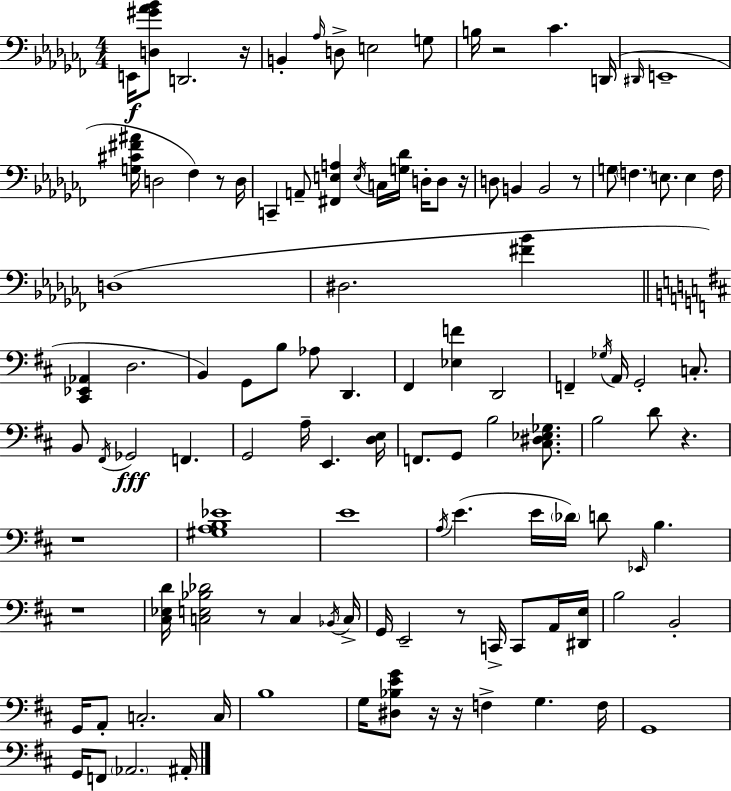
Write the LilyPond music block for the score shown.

{
  \clef bass
  \numericTimeSignature
  \time 4/4
  \key aes \minor
  e,16\f <d gis' aes' bes'>8 d,2. r16 | b,4-. \grace { aes16 } d8-> e2 g8 | b16 r2 ces'4. d,16( | \grace { dis,16 } e,1-- | \break <g cis' fis' ais'>16 d2 fes4) r8 d16 | c,4-- a,8-- <fis, e a>4 \acciaccatura { e16 } c16 <g des'>16 d16-. d8 r16 | d8 b,4 b,2 r8 | g8 \parenthesize f4. e8. e4 f16 | \break d1( | dis2. <fis' bes'>4 | \bar "||" \break \key d \major <cis, ees, aes,>4 d2. | b,4) g,8 b8 aes8 d,4. | fis,4 <ees f'>4 d,2 | f,4-- \acciaccatura { ges16 } a,16 g,2-. c8.-. | \break b,8 \acciaccatura { fis,16 }\fff ges,2 f,4. | g,2 a16-- e,4. <d e>16 | f,8. g,8 b2 <cis dis ees ges>8. | b2 d'8 r4. | \break r1 | <gis a b ees'>1 | e'1 | \acciaccatura { a16 }( e'4. e'16 \parenthesize des'16) d'8 \grace { ees,16 } b4. | \break r1 | <cis ees d'>16 <c e bes des'>2 r8 c4 \acciaccatura { bes,16 } c16-> | g,16 e,2-- r8 c,16-> c,8 a,16 <dis, e>16 | b2 b,2-. | \break g,16 a,8-. c2.-. c16 | b1 | g16 <dis bes e' g'>8 r16 r16 f4-> g4. f16 | g,1 | \break g,16 f,8 \parenthesize aes,2. ais,16-. | \bar "|."
}